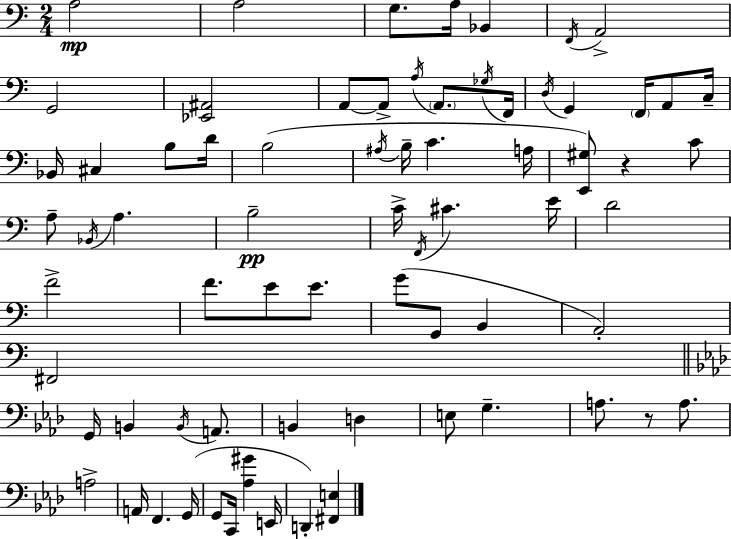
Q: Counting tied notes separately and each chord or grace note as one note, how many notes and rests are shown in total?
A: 71